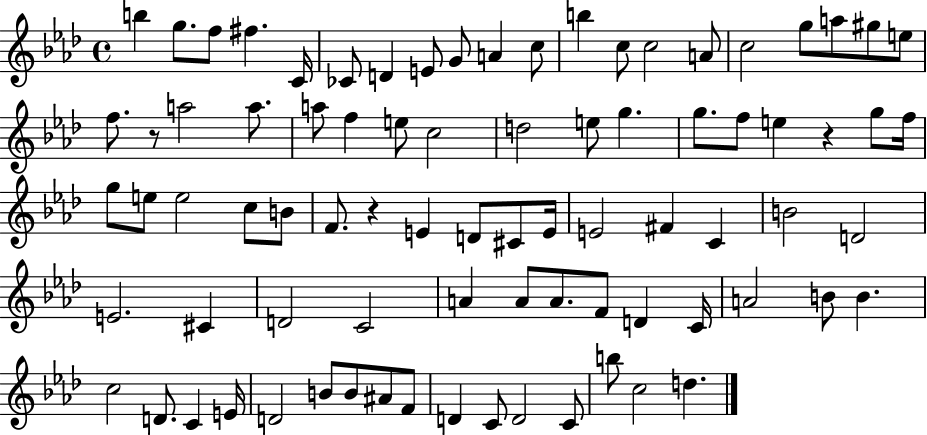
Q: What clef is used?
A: treble